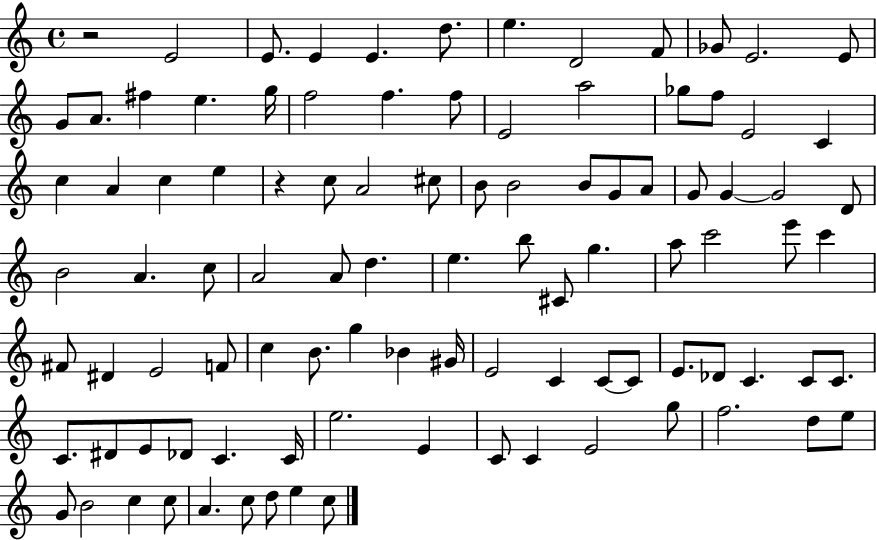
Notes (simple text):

R/h E4/h E4/e. E4/q E4/q. D5/e. E5/q. D4/h F4/e Gb4/e E4/h. E4/e G4/e A4/e. F#5/q E5/q. G5/s F5/h F5/q. F5/e E4/h A5/h Gb5/e F5/e E4/h C4/q C5/q A4/q C5/q E5/q R/q C5/e A4/h C#5/e B4/e B4/h B4/e G4/e A4/e G4/e G4/q G4/h D4/e B4/h A4/q. C5/e A4/h A4/e D5/q. E5/q. B5/e C#4/e G5/q. A5/e C6/h E6/e C6/q F#4/e D#4/q E4/h F4/e C5/q B4/e. G5/q Bb4/q G#4/s E4/h C4/q C4/e C4/e E4/e. Db4/e C4/q. C4/e C4/e. C4/e. D#4/e E4/e Db4/e C4/q. C4/s E5/h. E4/q C4/e C4/q E4/h G5/e F5/h. D5/e E5/e G4/e B4/h C5/q C5/e A4/q. C5/e D5/e E5/q C5/e